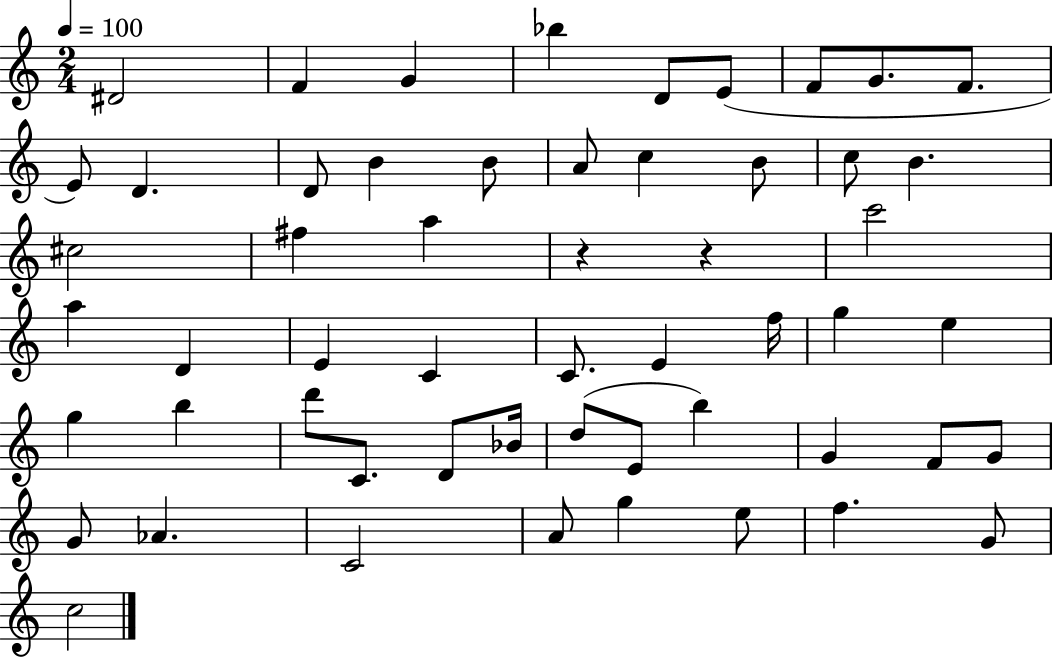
D#4/h F4/q G4/q Bb5/q D4/e E4/e F4/e G4/e. F4/e. E4/e D4/q. D4/e B4/q B4/e A4/e C5/q B4/e C5/e B4/q. C#5/h F#5/q A5/q R/q R/q C6/h A5/q D4/q E4/q C4/q C4/e. E4/q F5/s G5/q E5/q G5/q B5/q D6/e C4/e. D4/e Bb4/s D5/e E4/e B5/q G4/q F4/e G4/e G4/e Ab4/q. C4/h A4/e G5/q E5/e F5/q. G4/e C5/h